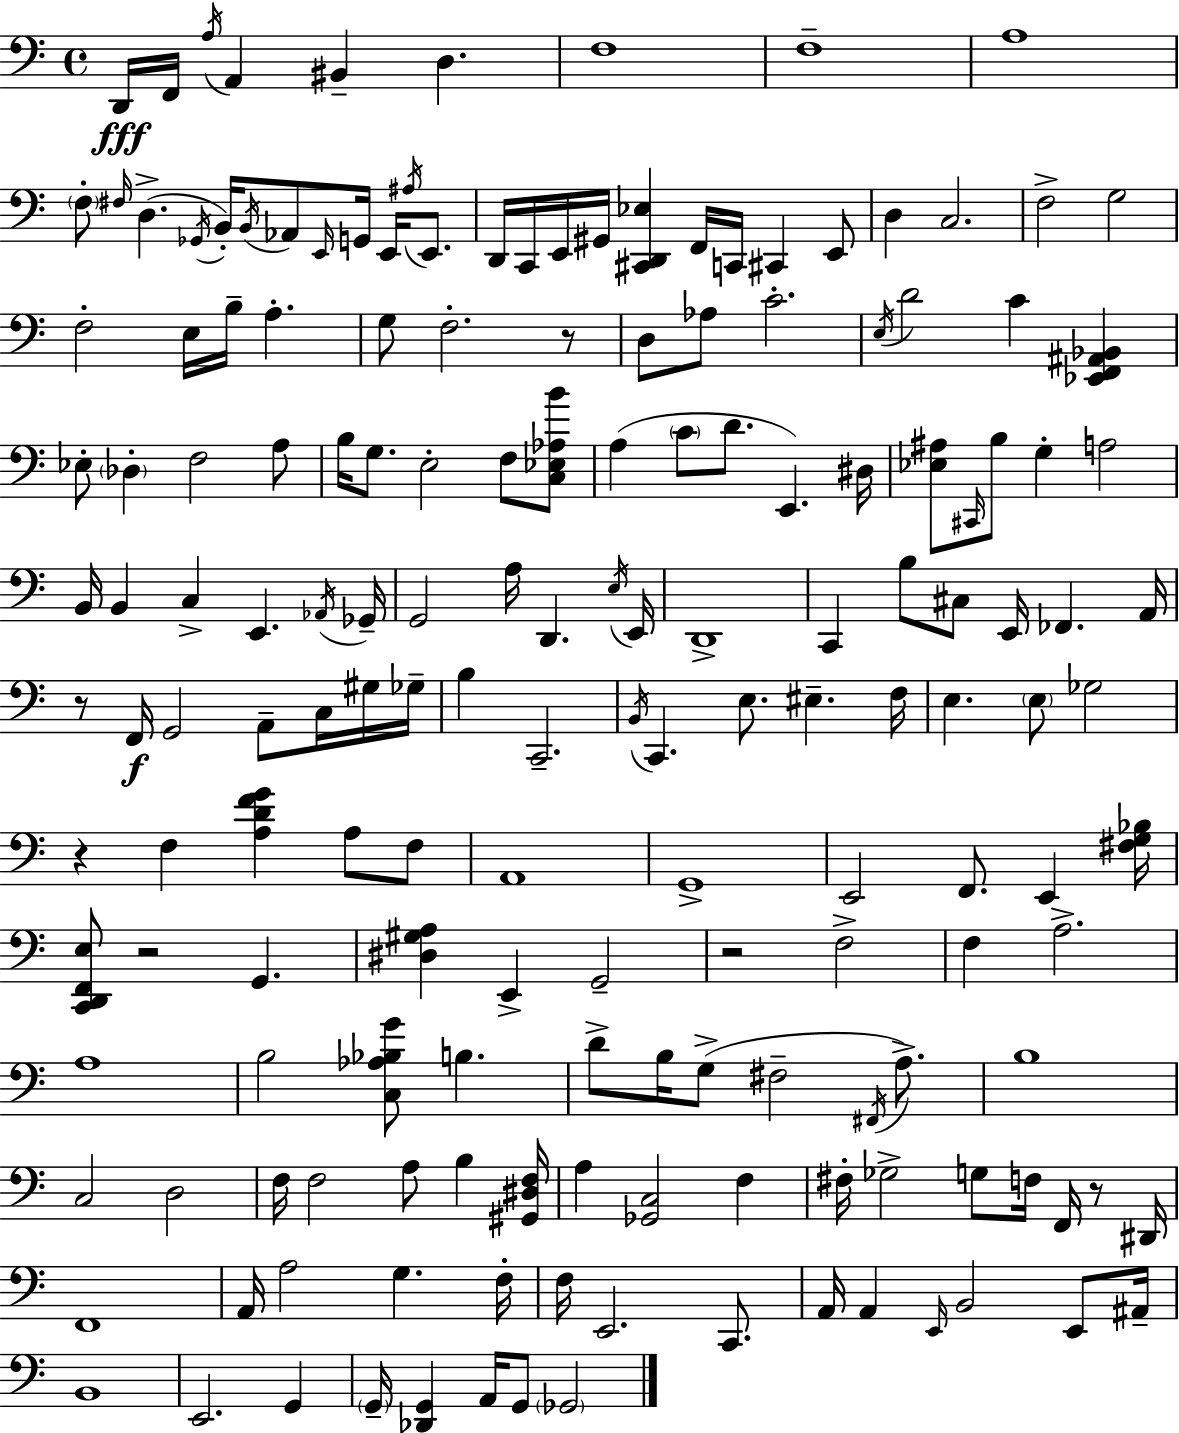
{
  \clef bass
  \time 4/4
  \defaultTimeSignature
  \key c \major
  d,16\fff f,16 \acciaccatura { a16 } a,4 bis,4-- d4. | f1 | f1-- | a1 | \break \parenthesize f8-. \grace { fis16 }( d4.-> \acciaccatura { ges,16 } b,16-.) \acciaccatura { b,16 } aes,8 \grace { e,16 } g,16 e,16 \acciaccatura { ais16 } e,8. | d,16 c,16 e,16 gis,16 <cis, d, ees>4 f,16 c,16 cis,4 e,8 | d4 c2. | f2-> g2 | \break f2-. e16 b16-- a4.-. | g8 f2.-. r8 | d8 aes8 c'2.-. | \acciaccatura { e16 } d'2 c'4 <ees, f, ais, bes,>4 | \break ees8-. \parenthesize des4-. f2 a8 | b16 g8. e2-. f8 <c ees aes b'>8 | a4( \parenthesize c'8 d'8. e,4.) dis16 | <ees ais>8 \grace { cis,16 } b8 g4-. a2 | \break b,16 b,4 c4-> e,4. \acciaccatura { aes,16 } ges,16-- | g,2 a16 d,4. \acciaccatura { e16 } e,16 | d,1-> | c,4 b8 cis8 e,16 fes,4. a,16 | \break r8 f,16\f g,2 a,8-- c16 gis16 ges16-- | b4 c,2.-- | \acciaccatura { b,16 } c,4. e8. eis4.-- f16 | e4. \parenthesize e8 ges2 | \break r4 f4 <a d' f' g'>4 a8 f8 | a,1 | g,1-> | e,2 f,8. e,4 <fis g bes>16 | \break <c, d, f, e>8 r2 g,4. | <dis gis a>4 e,4-> g,2-- | r2 f2-> | f4 a2.-> | \break a1 | b2 <c aes bes g'>8 b4. | d'8-> b16 g8->( fis2-- \acciaccatura { fis,16 }) a8.-> | b1 | \break c2 d2 | f16 f2 a8 b4 <gis, dis f>16 | a4 <ges, c>2 f4 | fis16-. ges2-> g8 f16 f,16 r8 dis,16 | \break f,1 | a,16 a2 g4. f16-. | f16 e,2. c,8. | a,16 a,4 \grace { e,16 } b,2 e,8 ais,16-- | \break b,1 | e,2. g,4 | \parenthesize g,16-- <des, g,>4 a,16 g,8 \parenthesize ges,2 | \bar "|."
}